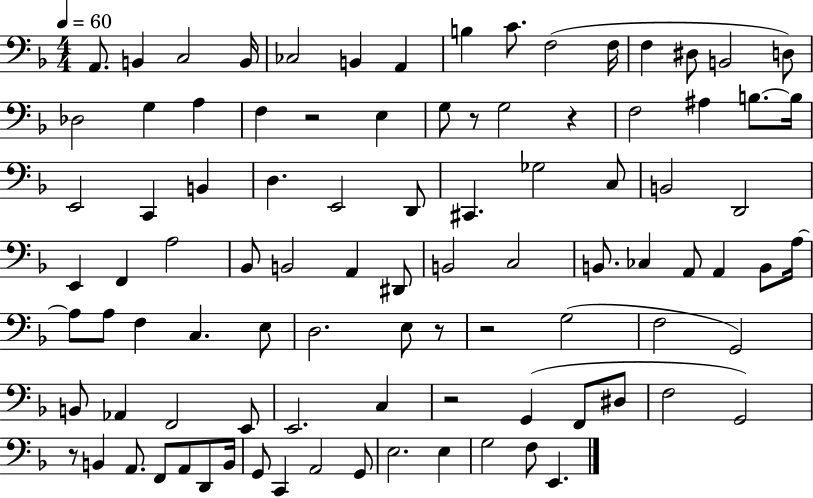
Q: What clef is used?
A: bass